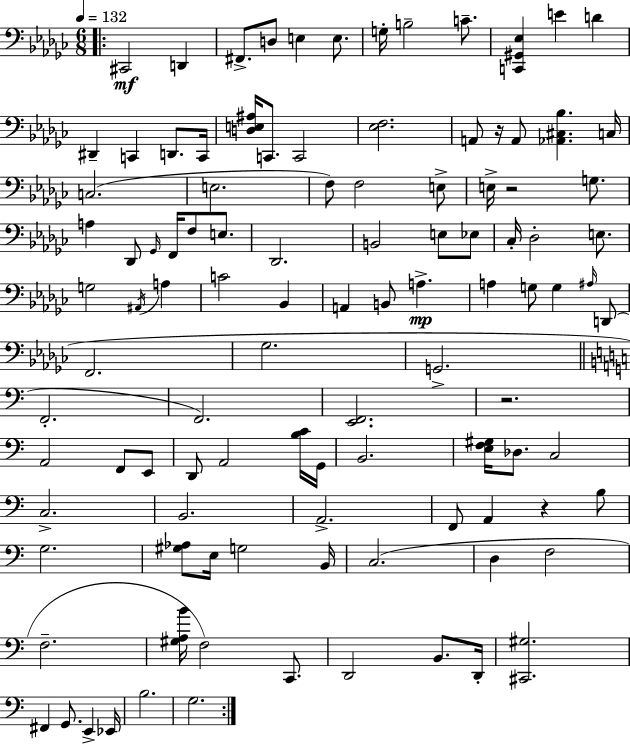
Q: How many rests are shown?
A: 4